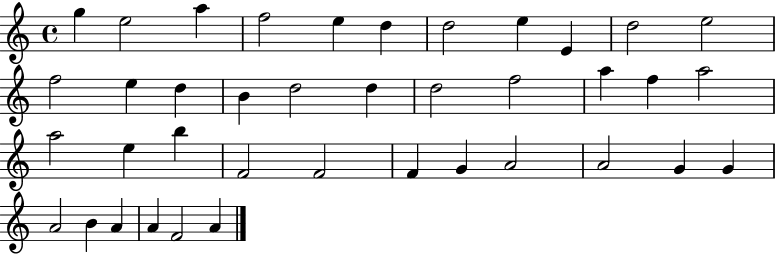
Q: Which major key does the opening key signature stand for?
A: C major